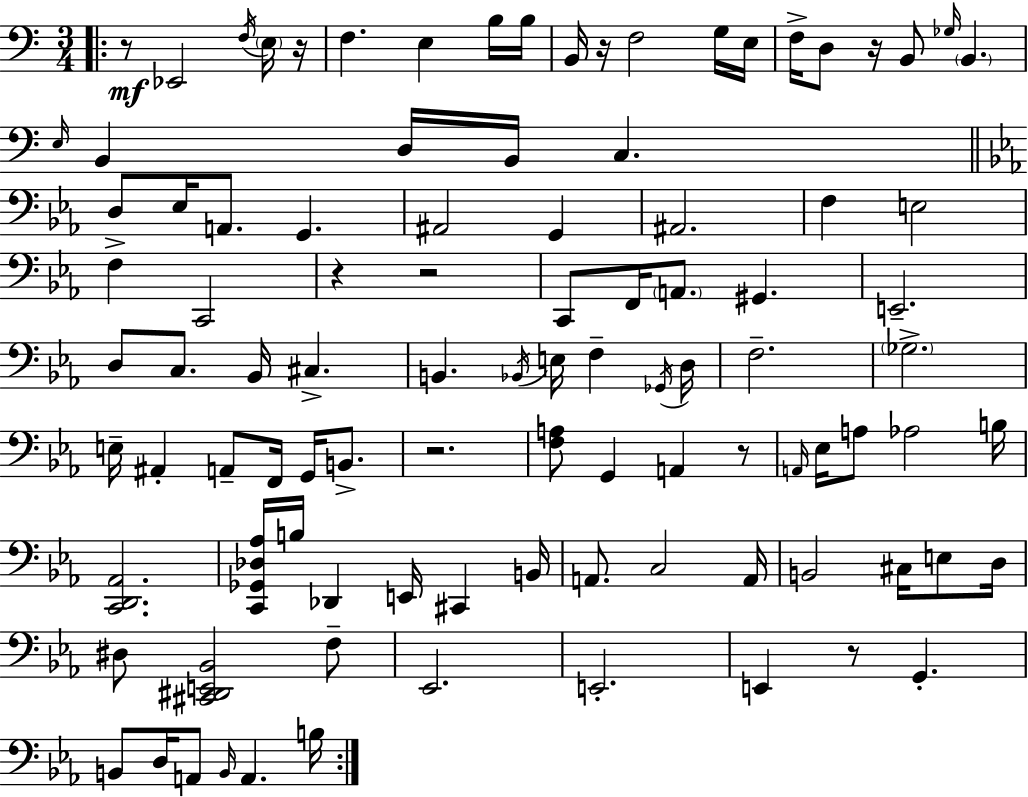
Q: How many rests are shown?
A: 9